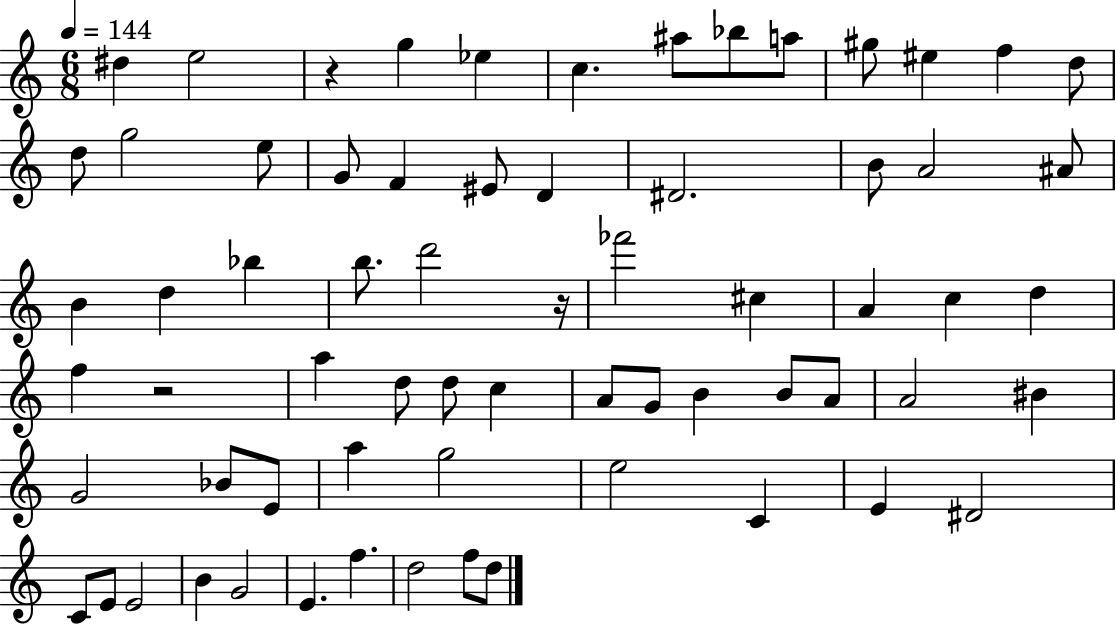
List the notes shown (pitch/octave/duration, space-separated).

D#5/q E5/h R/q G5/q Eb5/q C5/q. A#5/e Bb5/e A5/e G#5/e E#5/q F5/q D5/e D5/e G5/h E5/e G4/e F4/q E#4/e D4/q D#4/h. B4/e A4/h A#4/e B4/q D5/q Bb5/q B5/e. D6/h R/s Fb6/h C#5/q A4/q C5/q D5/q F5/q R/h A5/q D5/e D5/e C5/q A4/e G4/e B4/q B4/e A4/e A4/h B#4/q G4/h Bb4/e E4/e A5/q G5/h E5/h C4/q E4/q D#4/h C4/e E4/e E4/h B4/q G4/h E4/q. F5/q. D5/h F5/e D5/e